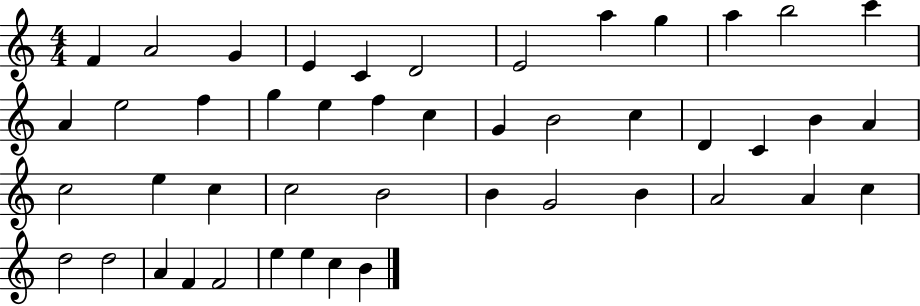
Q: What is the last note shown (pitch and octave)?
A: B4